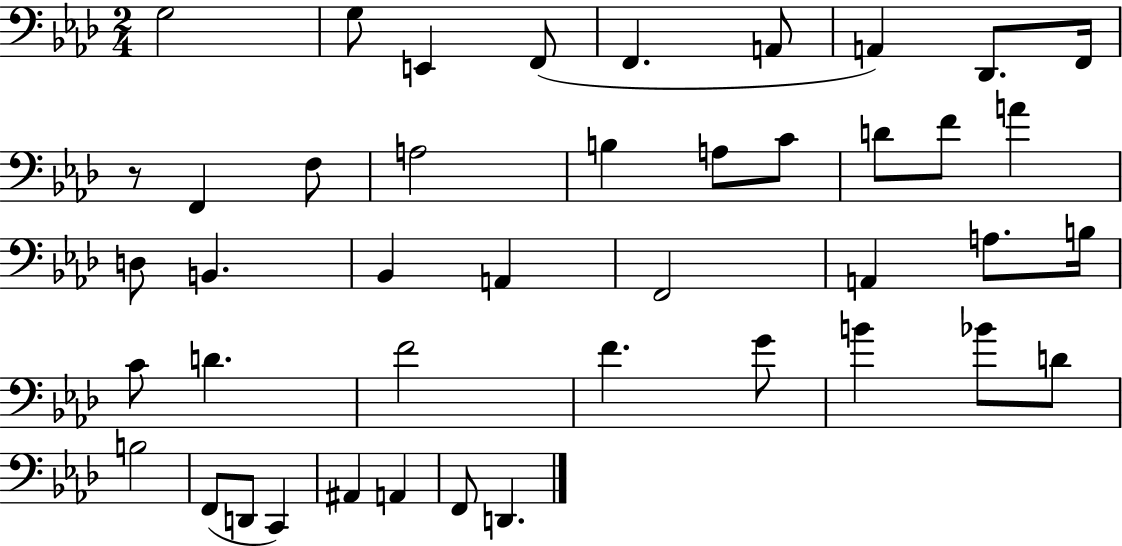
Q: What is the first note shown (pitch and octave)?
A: G3